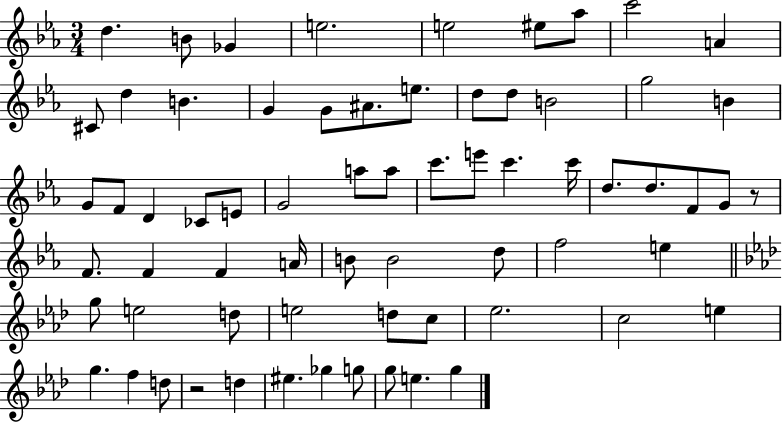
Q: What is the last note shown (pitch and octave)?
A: G5